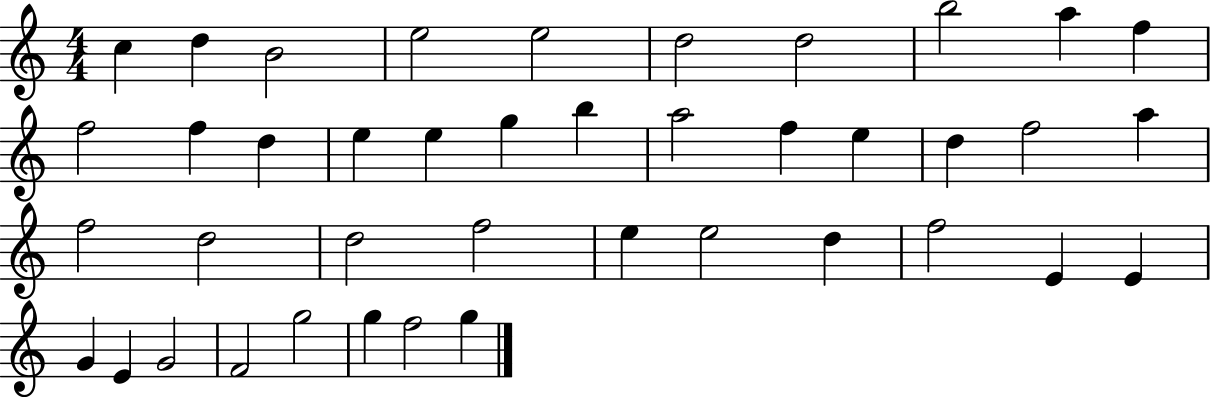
C5/q D5/q B4/h E5/h E5/h D5/h D5/h B5/h A5/q F5/q F5/h F5/q D5/q E5/q E5/q G5/q B5/q A5/h F5/q E5/q D5/q F5/h A5/q F5/h D5/h D5/h F5/h E5/q E5/h D5/q F5/h E4/q E4/q G4/q E4/q G4/h F4/h G5/h G5/q F5/h G5/q